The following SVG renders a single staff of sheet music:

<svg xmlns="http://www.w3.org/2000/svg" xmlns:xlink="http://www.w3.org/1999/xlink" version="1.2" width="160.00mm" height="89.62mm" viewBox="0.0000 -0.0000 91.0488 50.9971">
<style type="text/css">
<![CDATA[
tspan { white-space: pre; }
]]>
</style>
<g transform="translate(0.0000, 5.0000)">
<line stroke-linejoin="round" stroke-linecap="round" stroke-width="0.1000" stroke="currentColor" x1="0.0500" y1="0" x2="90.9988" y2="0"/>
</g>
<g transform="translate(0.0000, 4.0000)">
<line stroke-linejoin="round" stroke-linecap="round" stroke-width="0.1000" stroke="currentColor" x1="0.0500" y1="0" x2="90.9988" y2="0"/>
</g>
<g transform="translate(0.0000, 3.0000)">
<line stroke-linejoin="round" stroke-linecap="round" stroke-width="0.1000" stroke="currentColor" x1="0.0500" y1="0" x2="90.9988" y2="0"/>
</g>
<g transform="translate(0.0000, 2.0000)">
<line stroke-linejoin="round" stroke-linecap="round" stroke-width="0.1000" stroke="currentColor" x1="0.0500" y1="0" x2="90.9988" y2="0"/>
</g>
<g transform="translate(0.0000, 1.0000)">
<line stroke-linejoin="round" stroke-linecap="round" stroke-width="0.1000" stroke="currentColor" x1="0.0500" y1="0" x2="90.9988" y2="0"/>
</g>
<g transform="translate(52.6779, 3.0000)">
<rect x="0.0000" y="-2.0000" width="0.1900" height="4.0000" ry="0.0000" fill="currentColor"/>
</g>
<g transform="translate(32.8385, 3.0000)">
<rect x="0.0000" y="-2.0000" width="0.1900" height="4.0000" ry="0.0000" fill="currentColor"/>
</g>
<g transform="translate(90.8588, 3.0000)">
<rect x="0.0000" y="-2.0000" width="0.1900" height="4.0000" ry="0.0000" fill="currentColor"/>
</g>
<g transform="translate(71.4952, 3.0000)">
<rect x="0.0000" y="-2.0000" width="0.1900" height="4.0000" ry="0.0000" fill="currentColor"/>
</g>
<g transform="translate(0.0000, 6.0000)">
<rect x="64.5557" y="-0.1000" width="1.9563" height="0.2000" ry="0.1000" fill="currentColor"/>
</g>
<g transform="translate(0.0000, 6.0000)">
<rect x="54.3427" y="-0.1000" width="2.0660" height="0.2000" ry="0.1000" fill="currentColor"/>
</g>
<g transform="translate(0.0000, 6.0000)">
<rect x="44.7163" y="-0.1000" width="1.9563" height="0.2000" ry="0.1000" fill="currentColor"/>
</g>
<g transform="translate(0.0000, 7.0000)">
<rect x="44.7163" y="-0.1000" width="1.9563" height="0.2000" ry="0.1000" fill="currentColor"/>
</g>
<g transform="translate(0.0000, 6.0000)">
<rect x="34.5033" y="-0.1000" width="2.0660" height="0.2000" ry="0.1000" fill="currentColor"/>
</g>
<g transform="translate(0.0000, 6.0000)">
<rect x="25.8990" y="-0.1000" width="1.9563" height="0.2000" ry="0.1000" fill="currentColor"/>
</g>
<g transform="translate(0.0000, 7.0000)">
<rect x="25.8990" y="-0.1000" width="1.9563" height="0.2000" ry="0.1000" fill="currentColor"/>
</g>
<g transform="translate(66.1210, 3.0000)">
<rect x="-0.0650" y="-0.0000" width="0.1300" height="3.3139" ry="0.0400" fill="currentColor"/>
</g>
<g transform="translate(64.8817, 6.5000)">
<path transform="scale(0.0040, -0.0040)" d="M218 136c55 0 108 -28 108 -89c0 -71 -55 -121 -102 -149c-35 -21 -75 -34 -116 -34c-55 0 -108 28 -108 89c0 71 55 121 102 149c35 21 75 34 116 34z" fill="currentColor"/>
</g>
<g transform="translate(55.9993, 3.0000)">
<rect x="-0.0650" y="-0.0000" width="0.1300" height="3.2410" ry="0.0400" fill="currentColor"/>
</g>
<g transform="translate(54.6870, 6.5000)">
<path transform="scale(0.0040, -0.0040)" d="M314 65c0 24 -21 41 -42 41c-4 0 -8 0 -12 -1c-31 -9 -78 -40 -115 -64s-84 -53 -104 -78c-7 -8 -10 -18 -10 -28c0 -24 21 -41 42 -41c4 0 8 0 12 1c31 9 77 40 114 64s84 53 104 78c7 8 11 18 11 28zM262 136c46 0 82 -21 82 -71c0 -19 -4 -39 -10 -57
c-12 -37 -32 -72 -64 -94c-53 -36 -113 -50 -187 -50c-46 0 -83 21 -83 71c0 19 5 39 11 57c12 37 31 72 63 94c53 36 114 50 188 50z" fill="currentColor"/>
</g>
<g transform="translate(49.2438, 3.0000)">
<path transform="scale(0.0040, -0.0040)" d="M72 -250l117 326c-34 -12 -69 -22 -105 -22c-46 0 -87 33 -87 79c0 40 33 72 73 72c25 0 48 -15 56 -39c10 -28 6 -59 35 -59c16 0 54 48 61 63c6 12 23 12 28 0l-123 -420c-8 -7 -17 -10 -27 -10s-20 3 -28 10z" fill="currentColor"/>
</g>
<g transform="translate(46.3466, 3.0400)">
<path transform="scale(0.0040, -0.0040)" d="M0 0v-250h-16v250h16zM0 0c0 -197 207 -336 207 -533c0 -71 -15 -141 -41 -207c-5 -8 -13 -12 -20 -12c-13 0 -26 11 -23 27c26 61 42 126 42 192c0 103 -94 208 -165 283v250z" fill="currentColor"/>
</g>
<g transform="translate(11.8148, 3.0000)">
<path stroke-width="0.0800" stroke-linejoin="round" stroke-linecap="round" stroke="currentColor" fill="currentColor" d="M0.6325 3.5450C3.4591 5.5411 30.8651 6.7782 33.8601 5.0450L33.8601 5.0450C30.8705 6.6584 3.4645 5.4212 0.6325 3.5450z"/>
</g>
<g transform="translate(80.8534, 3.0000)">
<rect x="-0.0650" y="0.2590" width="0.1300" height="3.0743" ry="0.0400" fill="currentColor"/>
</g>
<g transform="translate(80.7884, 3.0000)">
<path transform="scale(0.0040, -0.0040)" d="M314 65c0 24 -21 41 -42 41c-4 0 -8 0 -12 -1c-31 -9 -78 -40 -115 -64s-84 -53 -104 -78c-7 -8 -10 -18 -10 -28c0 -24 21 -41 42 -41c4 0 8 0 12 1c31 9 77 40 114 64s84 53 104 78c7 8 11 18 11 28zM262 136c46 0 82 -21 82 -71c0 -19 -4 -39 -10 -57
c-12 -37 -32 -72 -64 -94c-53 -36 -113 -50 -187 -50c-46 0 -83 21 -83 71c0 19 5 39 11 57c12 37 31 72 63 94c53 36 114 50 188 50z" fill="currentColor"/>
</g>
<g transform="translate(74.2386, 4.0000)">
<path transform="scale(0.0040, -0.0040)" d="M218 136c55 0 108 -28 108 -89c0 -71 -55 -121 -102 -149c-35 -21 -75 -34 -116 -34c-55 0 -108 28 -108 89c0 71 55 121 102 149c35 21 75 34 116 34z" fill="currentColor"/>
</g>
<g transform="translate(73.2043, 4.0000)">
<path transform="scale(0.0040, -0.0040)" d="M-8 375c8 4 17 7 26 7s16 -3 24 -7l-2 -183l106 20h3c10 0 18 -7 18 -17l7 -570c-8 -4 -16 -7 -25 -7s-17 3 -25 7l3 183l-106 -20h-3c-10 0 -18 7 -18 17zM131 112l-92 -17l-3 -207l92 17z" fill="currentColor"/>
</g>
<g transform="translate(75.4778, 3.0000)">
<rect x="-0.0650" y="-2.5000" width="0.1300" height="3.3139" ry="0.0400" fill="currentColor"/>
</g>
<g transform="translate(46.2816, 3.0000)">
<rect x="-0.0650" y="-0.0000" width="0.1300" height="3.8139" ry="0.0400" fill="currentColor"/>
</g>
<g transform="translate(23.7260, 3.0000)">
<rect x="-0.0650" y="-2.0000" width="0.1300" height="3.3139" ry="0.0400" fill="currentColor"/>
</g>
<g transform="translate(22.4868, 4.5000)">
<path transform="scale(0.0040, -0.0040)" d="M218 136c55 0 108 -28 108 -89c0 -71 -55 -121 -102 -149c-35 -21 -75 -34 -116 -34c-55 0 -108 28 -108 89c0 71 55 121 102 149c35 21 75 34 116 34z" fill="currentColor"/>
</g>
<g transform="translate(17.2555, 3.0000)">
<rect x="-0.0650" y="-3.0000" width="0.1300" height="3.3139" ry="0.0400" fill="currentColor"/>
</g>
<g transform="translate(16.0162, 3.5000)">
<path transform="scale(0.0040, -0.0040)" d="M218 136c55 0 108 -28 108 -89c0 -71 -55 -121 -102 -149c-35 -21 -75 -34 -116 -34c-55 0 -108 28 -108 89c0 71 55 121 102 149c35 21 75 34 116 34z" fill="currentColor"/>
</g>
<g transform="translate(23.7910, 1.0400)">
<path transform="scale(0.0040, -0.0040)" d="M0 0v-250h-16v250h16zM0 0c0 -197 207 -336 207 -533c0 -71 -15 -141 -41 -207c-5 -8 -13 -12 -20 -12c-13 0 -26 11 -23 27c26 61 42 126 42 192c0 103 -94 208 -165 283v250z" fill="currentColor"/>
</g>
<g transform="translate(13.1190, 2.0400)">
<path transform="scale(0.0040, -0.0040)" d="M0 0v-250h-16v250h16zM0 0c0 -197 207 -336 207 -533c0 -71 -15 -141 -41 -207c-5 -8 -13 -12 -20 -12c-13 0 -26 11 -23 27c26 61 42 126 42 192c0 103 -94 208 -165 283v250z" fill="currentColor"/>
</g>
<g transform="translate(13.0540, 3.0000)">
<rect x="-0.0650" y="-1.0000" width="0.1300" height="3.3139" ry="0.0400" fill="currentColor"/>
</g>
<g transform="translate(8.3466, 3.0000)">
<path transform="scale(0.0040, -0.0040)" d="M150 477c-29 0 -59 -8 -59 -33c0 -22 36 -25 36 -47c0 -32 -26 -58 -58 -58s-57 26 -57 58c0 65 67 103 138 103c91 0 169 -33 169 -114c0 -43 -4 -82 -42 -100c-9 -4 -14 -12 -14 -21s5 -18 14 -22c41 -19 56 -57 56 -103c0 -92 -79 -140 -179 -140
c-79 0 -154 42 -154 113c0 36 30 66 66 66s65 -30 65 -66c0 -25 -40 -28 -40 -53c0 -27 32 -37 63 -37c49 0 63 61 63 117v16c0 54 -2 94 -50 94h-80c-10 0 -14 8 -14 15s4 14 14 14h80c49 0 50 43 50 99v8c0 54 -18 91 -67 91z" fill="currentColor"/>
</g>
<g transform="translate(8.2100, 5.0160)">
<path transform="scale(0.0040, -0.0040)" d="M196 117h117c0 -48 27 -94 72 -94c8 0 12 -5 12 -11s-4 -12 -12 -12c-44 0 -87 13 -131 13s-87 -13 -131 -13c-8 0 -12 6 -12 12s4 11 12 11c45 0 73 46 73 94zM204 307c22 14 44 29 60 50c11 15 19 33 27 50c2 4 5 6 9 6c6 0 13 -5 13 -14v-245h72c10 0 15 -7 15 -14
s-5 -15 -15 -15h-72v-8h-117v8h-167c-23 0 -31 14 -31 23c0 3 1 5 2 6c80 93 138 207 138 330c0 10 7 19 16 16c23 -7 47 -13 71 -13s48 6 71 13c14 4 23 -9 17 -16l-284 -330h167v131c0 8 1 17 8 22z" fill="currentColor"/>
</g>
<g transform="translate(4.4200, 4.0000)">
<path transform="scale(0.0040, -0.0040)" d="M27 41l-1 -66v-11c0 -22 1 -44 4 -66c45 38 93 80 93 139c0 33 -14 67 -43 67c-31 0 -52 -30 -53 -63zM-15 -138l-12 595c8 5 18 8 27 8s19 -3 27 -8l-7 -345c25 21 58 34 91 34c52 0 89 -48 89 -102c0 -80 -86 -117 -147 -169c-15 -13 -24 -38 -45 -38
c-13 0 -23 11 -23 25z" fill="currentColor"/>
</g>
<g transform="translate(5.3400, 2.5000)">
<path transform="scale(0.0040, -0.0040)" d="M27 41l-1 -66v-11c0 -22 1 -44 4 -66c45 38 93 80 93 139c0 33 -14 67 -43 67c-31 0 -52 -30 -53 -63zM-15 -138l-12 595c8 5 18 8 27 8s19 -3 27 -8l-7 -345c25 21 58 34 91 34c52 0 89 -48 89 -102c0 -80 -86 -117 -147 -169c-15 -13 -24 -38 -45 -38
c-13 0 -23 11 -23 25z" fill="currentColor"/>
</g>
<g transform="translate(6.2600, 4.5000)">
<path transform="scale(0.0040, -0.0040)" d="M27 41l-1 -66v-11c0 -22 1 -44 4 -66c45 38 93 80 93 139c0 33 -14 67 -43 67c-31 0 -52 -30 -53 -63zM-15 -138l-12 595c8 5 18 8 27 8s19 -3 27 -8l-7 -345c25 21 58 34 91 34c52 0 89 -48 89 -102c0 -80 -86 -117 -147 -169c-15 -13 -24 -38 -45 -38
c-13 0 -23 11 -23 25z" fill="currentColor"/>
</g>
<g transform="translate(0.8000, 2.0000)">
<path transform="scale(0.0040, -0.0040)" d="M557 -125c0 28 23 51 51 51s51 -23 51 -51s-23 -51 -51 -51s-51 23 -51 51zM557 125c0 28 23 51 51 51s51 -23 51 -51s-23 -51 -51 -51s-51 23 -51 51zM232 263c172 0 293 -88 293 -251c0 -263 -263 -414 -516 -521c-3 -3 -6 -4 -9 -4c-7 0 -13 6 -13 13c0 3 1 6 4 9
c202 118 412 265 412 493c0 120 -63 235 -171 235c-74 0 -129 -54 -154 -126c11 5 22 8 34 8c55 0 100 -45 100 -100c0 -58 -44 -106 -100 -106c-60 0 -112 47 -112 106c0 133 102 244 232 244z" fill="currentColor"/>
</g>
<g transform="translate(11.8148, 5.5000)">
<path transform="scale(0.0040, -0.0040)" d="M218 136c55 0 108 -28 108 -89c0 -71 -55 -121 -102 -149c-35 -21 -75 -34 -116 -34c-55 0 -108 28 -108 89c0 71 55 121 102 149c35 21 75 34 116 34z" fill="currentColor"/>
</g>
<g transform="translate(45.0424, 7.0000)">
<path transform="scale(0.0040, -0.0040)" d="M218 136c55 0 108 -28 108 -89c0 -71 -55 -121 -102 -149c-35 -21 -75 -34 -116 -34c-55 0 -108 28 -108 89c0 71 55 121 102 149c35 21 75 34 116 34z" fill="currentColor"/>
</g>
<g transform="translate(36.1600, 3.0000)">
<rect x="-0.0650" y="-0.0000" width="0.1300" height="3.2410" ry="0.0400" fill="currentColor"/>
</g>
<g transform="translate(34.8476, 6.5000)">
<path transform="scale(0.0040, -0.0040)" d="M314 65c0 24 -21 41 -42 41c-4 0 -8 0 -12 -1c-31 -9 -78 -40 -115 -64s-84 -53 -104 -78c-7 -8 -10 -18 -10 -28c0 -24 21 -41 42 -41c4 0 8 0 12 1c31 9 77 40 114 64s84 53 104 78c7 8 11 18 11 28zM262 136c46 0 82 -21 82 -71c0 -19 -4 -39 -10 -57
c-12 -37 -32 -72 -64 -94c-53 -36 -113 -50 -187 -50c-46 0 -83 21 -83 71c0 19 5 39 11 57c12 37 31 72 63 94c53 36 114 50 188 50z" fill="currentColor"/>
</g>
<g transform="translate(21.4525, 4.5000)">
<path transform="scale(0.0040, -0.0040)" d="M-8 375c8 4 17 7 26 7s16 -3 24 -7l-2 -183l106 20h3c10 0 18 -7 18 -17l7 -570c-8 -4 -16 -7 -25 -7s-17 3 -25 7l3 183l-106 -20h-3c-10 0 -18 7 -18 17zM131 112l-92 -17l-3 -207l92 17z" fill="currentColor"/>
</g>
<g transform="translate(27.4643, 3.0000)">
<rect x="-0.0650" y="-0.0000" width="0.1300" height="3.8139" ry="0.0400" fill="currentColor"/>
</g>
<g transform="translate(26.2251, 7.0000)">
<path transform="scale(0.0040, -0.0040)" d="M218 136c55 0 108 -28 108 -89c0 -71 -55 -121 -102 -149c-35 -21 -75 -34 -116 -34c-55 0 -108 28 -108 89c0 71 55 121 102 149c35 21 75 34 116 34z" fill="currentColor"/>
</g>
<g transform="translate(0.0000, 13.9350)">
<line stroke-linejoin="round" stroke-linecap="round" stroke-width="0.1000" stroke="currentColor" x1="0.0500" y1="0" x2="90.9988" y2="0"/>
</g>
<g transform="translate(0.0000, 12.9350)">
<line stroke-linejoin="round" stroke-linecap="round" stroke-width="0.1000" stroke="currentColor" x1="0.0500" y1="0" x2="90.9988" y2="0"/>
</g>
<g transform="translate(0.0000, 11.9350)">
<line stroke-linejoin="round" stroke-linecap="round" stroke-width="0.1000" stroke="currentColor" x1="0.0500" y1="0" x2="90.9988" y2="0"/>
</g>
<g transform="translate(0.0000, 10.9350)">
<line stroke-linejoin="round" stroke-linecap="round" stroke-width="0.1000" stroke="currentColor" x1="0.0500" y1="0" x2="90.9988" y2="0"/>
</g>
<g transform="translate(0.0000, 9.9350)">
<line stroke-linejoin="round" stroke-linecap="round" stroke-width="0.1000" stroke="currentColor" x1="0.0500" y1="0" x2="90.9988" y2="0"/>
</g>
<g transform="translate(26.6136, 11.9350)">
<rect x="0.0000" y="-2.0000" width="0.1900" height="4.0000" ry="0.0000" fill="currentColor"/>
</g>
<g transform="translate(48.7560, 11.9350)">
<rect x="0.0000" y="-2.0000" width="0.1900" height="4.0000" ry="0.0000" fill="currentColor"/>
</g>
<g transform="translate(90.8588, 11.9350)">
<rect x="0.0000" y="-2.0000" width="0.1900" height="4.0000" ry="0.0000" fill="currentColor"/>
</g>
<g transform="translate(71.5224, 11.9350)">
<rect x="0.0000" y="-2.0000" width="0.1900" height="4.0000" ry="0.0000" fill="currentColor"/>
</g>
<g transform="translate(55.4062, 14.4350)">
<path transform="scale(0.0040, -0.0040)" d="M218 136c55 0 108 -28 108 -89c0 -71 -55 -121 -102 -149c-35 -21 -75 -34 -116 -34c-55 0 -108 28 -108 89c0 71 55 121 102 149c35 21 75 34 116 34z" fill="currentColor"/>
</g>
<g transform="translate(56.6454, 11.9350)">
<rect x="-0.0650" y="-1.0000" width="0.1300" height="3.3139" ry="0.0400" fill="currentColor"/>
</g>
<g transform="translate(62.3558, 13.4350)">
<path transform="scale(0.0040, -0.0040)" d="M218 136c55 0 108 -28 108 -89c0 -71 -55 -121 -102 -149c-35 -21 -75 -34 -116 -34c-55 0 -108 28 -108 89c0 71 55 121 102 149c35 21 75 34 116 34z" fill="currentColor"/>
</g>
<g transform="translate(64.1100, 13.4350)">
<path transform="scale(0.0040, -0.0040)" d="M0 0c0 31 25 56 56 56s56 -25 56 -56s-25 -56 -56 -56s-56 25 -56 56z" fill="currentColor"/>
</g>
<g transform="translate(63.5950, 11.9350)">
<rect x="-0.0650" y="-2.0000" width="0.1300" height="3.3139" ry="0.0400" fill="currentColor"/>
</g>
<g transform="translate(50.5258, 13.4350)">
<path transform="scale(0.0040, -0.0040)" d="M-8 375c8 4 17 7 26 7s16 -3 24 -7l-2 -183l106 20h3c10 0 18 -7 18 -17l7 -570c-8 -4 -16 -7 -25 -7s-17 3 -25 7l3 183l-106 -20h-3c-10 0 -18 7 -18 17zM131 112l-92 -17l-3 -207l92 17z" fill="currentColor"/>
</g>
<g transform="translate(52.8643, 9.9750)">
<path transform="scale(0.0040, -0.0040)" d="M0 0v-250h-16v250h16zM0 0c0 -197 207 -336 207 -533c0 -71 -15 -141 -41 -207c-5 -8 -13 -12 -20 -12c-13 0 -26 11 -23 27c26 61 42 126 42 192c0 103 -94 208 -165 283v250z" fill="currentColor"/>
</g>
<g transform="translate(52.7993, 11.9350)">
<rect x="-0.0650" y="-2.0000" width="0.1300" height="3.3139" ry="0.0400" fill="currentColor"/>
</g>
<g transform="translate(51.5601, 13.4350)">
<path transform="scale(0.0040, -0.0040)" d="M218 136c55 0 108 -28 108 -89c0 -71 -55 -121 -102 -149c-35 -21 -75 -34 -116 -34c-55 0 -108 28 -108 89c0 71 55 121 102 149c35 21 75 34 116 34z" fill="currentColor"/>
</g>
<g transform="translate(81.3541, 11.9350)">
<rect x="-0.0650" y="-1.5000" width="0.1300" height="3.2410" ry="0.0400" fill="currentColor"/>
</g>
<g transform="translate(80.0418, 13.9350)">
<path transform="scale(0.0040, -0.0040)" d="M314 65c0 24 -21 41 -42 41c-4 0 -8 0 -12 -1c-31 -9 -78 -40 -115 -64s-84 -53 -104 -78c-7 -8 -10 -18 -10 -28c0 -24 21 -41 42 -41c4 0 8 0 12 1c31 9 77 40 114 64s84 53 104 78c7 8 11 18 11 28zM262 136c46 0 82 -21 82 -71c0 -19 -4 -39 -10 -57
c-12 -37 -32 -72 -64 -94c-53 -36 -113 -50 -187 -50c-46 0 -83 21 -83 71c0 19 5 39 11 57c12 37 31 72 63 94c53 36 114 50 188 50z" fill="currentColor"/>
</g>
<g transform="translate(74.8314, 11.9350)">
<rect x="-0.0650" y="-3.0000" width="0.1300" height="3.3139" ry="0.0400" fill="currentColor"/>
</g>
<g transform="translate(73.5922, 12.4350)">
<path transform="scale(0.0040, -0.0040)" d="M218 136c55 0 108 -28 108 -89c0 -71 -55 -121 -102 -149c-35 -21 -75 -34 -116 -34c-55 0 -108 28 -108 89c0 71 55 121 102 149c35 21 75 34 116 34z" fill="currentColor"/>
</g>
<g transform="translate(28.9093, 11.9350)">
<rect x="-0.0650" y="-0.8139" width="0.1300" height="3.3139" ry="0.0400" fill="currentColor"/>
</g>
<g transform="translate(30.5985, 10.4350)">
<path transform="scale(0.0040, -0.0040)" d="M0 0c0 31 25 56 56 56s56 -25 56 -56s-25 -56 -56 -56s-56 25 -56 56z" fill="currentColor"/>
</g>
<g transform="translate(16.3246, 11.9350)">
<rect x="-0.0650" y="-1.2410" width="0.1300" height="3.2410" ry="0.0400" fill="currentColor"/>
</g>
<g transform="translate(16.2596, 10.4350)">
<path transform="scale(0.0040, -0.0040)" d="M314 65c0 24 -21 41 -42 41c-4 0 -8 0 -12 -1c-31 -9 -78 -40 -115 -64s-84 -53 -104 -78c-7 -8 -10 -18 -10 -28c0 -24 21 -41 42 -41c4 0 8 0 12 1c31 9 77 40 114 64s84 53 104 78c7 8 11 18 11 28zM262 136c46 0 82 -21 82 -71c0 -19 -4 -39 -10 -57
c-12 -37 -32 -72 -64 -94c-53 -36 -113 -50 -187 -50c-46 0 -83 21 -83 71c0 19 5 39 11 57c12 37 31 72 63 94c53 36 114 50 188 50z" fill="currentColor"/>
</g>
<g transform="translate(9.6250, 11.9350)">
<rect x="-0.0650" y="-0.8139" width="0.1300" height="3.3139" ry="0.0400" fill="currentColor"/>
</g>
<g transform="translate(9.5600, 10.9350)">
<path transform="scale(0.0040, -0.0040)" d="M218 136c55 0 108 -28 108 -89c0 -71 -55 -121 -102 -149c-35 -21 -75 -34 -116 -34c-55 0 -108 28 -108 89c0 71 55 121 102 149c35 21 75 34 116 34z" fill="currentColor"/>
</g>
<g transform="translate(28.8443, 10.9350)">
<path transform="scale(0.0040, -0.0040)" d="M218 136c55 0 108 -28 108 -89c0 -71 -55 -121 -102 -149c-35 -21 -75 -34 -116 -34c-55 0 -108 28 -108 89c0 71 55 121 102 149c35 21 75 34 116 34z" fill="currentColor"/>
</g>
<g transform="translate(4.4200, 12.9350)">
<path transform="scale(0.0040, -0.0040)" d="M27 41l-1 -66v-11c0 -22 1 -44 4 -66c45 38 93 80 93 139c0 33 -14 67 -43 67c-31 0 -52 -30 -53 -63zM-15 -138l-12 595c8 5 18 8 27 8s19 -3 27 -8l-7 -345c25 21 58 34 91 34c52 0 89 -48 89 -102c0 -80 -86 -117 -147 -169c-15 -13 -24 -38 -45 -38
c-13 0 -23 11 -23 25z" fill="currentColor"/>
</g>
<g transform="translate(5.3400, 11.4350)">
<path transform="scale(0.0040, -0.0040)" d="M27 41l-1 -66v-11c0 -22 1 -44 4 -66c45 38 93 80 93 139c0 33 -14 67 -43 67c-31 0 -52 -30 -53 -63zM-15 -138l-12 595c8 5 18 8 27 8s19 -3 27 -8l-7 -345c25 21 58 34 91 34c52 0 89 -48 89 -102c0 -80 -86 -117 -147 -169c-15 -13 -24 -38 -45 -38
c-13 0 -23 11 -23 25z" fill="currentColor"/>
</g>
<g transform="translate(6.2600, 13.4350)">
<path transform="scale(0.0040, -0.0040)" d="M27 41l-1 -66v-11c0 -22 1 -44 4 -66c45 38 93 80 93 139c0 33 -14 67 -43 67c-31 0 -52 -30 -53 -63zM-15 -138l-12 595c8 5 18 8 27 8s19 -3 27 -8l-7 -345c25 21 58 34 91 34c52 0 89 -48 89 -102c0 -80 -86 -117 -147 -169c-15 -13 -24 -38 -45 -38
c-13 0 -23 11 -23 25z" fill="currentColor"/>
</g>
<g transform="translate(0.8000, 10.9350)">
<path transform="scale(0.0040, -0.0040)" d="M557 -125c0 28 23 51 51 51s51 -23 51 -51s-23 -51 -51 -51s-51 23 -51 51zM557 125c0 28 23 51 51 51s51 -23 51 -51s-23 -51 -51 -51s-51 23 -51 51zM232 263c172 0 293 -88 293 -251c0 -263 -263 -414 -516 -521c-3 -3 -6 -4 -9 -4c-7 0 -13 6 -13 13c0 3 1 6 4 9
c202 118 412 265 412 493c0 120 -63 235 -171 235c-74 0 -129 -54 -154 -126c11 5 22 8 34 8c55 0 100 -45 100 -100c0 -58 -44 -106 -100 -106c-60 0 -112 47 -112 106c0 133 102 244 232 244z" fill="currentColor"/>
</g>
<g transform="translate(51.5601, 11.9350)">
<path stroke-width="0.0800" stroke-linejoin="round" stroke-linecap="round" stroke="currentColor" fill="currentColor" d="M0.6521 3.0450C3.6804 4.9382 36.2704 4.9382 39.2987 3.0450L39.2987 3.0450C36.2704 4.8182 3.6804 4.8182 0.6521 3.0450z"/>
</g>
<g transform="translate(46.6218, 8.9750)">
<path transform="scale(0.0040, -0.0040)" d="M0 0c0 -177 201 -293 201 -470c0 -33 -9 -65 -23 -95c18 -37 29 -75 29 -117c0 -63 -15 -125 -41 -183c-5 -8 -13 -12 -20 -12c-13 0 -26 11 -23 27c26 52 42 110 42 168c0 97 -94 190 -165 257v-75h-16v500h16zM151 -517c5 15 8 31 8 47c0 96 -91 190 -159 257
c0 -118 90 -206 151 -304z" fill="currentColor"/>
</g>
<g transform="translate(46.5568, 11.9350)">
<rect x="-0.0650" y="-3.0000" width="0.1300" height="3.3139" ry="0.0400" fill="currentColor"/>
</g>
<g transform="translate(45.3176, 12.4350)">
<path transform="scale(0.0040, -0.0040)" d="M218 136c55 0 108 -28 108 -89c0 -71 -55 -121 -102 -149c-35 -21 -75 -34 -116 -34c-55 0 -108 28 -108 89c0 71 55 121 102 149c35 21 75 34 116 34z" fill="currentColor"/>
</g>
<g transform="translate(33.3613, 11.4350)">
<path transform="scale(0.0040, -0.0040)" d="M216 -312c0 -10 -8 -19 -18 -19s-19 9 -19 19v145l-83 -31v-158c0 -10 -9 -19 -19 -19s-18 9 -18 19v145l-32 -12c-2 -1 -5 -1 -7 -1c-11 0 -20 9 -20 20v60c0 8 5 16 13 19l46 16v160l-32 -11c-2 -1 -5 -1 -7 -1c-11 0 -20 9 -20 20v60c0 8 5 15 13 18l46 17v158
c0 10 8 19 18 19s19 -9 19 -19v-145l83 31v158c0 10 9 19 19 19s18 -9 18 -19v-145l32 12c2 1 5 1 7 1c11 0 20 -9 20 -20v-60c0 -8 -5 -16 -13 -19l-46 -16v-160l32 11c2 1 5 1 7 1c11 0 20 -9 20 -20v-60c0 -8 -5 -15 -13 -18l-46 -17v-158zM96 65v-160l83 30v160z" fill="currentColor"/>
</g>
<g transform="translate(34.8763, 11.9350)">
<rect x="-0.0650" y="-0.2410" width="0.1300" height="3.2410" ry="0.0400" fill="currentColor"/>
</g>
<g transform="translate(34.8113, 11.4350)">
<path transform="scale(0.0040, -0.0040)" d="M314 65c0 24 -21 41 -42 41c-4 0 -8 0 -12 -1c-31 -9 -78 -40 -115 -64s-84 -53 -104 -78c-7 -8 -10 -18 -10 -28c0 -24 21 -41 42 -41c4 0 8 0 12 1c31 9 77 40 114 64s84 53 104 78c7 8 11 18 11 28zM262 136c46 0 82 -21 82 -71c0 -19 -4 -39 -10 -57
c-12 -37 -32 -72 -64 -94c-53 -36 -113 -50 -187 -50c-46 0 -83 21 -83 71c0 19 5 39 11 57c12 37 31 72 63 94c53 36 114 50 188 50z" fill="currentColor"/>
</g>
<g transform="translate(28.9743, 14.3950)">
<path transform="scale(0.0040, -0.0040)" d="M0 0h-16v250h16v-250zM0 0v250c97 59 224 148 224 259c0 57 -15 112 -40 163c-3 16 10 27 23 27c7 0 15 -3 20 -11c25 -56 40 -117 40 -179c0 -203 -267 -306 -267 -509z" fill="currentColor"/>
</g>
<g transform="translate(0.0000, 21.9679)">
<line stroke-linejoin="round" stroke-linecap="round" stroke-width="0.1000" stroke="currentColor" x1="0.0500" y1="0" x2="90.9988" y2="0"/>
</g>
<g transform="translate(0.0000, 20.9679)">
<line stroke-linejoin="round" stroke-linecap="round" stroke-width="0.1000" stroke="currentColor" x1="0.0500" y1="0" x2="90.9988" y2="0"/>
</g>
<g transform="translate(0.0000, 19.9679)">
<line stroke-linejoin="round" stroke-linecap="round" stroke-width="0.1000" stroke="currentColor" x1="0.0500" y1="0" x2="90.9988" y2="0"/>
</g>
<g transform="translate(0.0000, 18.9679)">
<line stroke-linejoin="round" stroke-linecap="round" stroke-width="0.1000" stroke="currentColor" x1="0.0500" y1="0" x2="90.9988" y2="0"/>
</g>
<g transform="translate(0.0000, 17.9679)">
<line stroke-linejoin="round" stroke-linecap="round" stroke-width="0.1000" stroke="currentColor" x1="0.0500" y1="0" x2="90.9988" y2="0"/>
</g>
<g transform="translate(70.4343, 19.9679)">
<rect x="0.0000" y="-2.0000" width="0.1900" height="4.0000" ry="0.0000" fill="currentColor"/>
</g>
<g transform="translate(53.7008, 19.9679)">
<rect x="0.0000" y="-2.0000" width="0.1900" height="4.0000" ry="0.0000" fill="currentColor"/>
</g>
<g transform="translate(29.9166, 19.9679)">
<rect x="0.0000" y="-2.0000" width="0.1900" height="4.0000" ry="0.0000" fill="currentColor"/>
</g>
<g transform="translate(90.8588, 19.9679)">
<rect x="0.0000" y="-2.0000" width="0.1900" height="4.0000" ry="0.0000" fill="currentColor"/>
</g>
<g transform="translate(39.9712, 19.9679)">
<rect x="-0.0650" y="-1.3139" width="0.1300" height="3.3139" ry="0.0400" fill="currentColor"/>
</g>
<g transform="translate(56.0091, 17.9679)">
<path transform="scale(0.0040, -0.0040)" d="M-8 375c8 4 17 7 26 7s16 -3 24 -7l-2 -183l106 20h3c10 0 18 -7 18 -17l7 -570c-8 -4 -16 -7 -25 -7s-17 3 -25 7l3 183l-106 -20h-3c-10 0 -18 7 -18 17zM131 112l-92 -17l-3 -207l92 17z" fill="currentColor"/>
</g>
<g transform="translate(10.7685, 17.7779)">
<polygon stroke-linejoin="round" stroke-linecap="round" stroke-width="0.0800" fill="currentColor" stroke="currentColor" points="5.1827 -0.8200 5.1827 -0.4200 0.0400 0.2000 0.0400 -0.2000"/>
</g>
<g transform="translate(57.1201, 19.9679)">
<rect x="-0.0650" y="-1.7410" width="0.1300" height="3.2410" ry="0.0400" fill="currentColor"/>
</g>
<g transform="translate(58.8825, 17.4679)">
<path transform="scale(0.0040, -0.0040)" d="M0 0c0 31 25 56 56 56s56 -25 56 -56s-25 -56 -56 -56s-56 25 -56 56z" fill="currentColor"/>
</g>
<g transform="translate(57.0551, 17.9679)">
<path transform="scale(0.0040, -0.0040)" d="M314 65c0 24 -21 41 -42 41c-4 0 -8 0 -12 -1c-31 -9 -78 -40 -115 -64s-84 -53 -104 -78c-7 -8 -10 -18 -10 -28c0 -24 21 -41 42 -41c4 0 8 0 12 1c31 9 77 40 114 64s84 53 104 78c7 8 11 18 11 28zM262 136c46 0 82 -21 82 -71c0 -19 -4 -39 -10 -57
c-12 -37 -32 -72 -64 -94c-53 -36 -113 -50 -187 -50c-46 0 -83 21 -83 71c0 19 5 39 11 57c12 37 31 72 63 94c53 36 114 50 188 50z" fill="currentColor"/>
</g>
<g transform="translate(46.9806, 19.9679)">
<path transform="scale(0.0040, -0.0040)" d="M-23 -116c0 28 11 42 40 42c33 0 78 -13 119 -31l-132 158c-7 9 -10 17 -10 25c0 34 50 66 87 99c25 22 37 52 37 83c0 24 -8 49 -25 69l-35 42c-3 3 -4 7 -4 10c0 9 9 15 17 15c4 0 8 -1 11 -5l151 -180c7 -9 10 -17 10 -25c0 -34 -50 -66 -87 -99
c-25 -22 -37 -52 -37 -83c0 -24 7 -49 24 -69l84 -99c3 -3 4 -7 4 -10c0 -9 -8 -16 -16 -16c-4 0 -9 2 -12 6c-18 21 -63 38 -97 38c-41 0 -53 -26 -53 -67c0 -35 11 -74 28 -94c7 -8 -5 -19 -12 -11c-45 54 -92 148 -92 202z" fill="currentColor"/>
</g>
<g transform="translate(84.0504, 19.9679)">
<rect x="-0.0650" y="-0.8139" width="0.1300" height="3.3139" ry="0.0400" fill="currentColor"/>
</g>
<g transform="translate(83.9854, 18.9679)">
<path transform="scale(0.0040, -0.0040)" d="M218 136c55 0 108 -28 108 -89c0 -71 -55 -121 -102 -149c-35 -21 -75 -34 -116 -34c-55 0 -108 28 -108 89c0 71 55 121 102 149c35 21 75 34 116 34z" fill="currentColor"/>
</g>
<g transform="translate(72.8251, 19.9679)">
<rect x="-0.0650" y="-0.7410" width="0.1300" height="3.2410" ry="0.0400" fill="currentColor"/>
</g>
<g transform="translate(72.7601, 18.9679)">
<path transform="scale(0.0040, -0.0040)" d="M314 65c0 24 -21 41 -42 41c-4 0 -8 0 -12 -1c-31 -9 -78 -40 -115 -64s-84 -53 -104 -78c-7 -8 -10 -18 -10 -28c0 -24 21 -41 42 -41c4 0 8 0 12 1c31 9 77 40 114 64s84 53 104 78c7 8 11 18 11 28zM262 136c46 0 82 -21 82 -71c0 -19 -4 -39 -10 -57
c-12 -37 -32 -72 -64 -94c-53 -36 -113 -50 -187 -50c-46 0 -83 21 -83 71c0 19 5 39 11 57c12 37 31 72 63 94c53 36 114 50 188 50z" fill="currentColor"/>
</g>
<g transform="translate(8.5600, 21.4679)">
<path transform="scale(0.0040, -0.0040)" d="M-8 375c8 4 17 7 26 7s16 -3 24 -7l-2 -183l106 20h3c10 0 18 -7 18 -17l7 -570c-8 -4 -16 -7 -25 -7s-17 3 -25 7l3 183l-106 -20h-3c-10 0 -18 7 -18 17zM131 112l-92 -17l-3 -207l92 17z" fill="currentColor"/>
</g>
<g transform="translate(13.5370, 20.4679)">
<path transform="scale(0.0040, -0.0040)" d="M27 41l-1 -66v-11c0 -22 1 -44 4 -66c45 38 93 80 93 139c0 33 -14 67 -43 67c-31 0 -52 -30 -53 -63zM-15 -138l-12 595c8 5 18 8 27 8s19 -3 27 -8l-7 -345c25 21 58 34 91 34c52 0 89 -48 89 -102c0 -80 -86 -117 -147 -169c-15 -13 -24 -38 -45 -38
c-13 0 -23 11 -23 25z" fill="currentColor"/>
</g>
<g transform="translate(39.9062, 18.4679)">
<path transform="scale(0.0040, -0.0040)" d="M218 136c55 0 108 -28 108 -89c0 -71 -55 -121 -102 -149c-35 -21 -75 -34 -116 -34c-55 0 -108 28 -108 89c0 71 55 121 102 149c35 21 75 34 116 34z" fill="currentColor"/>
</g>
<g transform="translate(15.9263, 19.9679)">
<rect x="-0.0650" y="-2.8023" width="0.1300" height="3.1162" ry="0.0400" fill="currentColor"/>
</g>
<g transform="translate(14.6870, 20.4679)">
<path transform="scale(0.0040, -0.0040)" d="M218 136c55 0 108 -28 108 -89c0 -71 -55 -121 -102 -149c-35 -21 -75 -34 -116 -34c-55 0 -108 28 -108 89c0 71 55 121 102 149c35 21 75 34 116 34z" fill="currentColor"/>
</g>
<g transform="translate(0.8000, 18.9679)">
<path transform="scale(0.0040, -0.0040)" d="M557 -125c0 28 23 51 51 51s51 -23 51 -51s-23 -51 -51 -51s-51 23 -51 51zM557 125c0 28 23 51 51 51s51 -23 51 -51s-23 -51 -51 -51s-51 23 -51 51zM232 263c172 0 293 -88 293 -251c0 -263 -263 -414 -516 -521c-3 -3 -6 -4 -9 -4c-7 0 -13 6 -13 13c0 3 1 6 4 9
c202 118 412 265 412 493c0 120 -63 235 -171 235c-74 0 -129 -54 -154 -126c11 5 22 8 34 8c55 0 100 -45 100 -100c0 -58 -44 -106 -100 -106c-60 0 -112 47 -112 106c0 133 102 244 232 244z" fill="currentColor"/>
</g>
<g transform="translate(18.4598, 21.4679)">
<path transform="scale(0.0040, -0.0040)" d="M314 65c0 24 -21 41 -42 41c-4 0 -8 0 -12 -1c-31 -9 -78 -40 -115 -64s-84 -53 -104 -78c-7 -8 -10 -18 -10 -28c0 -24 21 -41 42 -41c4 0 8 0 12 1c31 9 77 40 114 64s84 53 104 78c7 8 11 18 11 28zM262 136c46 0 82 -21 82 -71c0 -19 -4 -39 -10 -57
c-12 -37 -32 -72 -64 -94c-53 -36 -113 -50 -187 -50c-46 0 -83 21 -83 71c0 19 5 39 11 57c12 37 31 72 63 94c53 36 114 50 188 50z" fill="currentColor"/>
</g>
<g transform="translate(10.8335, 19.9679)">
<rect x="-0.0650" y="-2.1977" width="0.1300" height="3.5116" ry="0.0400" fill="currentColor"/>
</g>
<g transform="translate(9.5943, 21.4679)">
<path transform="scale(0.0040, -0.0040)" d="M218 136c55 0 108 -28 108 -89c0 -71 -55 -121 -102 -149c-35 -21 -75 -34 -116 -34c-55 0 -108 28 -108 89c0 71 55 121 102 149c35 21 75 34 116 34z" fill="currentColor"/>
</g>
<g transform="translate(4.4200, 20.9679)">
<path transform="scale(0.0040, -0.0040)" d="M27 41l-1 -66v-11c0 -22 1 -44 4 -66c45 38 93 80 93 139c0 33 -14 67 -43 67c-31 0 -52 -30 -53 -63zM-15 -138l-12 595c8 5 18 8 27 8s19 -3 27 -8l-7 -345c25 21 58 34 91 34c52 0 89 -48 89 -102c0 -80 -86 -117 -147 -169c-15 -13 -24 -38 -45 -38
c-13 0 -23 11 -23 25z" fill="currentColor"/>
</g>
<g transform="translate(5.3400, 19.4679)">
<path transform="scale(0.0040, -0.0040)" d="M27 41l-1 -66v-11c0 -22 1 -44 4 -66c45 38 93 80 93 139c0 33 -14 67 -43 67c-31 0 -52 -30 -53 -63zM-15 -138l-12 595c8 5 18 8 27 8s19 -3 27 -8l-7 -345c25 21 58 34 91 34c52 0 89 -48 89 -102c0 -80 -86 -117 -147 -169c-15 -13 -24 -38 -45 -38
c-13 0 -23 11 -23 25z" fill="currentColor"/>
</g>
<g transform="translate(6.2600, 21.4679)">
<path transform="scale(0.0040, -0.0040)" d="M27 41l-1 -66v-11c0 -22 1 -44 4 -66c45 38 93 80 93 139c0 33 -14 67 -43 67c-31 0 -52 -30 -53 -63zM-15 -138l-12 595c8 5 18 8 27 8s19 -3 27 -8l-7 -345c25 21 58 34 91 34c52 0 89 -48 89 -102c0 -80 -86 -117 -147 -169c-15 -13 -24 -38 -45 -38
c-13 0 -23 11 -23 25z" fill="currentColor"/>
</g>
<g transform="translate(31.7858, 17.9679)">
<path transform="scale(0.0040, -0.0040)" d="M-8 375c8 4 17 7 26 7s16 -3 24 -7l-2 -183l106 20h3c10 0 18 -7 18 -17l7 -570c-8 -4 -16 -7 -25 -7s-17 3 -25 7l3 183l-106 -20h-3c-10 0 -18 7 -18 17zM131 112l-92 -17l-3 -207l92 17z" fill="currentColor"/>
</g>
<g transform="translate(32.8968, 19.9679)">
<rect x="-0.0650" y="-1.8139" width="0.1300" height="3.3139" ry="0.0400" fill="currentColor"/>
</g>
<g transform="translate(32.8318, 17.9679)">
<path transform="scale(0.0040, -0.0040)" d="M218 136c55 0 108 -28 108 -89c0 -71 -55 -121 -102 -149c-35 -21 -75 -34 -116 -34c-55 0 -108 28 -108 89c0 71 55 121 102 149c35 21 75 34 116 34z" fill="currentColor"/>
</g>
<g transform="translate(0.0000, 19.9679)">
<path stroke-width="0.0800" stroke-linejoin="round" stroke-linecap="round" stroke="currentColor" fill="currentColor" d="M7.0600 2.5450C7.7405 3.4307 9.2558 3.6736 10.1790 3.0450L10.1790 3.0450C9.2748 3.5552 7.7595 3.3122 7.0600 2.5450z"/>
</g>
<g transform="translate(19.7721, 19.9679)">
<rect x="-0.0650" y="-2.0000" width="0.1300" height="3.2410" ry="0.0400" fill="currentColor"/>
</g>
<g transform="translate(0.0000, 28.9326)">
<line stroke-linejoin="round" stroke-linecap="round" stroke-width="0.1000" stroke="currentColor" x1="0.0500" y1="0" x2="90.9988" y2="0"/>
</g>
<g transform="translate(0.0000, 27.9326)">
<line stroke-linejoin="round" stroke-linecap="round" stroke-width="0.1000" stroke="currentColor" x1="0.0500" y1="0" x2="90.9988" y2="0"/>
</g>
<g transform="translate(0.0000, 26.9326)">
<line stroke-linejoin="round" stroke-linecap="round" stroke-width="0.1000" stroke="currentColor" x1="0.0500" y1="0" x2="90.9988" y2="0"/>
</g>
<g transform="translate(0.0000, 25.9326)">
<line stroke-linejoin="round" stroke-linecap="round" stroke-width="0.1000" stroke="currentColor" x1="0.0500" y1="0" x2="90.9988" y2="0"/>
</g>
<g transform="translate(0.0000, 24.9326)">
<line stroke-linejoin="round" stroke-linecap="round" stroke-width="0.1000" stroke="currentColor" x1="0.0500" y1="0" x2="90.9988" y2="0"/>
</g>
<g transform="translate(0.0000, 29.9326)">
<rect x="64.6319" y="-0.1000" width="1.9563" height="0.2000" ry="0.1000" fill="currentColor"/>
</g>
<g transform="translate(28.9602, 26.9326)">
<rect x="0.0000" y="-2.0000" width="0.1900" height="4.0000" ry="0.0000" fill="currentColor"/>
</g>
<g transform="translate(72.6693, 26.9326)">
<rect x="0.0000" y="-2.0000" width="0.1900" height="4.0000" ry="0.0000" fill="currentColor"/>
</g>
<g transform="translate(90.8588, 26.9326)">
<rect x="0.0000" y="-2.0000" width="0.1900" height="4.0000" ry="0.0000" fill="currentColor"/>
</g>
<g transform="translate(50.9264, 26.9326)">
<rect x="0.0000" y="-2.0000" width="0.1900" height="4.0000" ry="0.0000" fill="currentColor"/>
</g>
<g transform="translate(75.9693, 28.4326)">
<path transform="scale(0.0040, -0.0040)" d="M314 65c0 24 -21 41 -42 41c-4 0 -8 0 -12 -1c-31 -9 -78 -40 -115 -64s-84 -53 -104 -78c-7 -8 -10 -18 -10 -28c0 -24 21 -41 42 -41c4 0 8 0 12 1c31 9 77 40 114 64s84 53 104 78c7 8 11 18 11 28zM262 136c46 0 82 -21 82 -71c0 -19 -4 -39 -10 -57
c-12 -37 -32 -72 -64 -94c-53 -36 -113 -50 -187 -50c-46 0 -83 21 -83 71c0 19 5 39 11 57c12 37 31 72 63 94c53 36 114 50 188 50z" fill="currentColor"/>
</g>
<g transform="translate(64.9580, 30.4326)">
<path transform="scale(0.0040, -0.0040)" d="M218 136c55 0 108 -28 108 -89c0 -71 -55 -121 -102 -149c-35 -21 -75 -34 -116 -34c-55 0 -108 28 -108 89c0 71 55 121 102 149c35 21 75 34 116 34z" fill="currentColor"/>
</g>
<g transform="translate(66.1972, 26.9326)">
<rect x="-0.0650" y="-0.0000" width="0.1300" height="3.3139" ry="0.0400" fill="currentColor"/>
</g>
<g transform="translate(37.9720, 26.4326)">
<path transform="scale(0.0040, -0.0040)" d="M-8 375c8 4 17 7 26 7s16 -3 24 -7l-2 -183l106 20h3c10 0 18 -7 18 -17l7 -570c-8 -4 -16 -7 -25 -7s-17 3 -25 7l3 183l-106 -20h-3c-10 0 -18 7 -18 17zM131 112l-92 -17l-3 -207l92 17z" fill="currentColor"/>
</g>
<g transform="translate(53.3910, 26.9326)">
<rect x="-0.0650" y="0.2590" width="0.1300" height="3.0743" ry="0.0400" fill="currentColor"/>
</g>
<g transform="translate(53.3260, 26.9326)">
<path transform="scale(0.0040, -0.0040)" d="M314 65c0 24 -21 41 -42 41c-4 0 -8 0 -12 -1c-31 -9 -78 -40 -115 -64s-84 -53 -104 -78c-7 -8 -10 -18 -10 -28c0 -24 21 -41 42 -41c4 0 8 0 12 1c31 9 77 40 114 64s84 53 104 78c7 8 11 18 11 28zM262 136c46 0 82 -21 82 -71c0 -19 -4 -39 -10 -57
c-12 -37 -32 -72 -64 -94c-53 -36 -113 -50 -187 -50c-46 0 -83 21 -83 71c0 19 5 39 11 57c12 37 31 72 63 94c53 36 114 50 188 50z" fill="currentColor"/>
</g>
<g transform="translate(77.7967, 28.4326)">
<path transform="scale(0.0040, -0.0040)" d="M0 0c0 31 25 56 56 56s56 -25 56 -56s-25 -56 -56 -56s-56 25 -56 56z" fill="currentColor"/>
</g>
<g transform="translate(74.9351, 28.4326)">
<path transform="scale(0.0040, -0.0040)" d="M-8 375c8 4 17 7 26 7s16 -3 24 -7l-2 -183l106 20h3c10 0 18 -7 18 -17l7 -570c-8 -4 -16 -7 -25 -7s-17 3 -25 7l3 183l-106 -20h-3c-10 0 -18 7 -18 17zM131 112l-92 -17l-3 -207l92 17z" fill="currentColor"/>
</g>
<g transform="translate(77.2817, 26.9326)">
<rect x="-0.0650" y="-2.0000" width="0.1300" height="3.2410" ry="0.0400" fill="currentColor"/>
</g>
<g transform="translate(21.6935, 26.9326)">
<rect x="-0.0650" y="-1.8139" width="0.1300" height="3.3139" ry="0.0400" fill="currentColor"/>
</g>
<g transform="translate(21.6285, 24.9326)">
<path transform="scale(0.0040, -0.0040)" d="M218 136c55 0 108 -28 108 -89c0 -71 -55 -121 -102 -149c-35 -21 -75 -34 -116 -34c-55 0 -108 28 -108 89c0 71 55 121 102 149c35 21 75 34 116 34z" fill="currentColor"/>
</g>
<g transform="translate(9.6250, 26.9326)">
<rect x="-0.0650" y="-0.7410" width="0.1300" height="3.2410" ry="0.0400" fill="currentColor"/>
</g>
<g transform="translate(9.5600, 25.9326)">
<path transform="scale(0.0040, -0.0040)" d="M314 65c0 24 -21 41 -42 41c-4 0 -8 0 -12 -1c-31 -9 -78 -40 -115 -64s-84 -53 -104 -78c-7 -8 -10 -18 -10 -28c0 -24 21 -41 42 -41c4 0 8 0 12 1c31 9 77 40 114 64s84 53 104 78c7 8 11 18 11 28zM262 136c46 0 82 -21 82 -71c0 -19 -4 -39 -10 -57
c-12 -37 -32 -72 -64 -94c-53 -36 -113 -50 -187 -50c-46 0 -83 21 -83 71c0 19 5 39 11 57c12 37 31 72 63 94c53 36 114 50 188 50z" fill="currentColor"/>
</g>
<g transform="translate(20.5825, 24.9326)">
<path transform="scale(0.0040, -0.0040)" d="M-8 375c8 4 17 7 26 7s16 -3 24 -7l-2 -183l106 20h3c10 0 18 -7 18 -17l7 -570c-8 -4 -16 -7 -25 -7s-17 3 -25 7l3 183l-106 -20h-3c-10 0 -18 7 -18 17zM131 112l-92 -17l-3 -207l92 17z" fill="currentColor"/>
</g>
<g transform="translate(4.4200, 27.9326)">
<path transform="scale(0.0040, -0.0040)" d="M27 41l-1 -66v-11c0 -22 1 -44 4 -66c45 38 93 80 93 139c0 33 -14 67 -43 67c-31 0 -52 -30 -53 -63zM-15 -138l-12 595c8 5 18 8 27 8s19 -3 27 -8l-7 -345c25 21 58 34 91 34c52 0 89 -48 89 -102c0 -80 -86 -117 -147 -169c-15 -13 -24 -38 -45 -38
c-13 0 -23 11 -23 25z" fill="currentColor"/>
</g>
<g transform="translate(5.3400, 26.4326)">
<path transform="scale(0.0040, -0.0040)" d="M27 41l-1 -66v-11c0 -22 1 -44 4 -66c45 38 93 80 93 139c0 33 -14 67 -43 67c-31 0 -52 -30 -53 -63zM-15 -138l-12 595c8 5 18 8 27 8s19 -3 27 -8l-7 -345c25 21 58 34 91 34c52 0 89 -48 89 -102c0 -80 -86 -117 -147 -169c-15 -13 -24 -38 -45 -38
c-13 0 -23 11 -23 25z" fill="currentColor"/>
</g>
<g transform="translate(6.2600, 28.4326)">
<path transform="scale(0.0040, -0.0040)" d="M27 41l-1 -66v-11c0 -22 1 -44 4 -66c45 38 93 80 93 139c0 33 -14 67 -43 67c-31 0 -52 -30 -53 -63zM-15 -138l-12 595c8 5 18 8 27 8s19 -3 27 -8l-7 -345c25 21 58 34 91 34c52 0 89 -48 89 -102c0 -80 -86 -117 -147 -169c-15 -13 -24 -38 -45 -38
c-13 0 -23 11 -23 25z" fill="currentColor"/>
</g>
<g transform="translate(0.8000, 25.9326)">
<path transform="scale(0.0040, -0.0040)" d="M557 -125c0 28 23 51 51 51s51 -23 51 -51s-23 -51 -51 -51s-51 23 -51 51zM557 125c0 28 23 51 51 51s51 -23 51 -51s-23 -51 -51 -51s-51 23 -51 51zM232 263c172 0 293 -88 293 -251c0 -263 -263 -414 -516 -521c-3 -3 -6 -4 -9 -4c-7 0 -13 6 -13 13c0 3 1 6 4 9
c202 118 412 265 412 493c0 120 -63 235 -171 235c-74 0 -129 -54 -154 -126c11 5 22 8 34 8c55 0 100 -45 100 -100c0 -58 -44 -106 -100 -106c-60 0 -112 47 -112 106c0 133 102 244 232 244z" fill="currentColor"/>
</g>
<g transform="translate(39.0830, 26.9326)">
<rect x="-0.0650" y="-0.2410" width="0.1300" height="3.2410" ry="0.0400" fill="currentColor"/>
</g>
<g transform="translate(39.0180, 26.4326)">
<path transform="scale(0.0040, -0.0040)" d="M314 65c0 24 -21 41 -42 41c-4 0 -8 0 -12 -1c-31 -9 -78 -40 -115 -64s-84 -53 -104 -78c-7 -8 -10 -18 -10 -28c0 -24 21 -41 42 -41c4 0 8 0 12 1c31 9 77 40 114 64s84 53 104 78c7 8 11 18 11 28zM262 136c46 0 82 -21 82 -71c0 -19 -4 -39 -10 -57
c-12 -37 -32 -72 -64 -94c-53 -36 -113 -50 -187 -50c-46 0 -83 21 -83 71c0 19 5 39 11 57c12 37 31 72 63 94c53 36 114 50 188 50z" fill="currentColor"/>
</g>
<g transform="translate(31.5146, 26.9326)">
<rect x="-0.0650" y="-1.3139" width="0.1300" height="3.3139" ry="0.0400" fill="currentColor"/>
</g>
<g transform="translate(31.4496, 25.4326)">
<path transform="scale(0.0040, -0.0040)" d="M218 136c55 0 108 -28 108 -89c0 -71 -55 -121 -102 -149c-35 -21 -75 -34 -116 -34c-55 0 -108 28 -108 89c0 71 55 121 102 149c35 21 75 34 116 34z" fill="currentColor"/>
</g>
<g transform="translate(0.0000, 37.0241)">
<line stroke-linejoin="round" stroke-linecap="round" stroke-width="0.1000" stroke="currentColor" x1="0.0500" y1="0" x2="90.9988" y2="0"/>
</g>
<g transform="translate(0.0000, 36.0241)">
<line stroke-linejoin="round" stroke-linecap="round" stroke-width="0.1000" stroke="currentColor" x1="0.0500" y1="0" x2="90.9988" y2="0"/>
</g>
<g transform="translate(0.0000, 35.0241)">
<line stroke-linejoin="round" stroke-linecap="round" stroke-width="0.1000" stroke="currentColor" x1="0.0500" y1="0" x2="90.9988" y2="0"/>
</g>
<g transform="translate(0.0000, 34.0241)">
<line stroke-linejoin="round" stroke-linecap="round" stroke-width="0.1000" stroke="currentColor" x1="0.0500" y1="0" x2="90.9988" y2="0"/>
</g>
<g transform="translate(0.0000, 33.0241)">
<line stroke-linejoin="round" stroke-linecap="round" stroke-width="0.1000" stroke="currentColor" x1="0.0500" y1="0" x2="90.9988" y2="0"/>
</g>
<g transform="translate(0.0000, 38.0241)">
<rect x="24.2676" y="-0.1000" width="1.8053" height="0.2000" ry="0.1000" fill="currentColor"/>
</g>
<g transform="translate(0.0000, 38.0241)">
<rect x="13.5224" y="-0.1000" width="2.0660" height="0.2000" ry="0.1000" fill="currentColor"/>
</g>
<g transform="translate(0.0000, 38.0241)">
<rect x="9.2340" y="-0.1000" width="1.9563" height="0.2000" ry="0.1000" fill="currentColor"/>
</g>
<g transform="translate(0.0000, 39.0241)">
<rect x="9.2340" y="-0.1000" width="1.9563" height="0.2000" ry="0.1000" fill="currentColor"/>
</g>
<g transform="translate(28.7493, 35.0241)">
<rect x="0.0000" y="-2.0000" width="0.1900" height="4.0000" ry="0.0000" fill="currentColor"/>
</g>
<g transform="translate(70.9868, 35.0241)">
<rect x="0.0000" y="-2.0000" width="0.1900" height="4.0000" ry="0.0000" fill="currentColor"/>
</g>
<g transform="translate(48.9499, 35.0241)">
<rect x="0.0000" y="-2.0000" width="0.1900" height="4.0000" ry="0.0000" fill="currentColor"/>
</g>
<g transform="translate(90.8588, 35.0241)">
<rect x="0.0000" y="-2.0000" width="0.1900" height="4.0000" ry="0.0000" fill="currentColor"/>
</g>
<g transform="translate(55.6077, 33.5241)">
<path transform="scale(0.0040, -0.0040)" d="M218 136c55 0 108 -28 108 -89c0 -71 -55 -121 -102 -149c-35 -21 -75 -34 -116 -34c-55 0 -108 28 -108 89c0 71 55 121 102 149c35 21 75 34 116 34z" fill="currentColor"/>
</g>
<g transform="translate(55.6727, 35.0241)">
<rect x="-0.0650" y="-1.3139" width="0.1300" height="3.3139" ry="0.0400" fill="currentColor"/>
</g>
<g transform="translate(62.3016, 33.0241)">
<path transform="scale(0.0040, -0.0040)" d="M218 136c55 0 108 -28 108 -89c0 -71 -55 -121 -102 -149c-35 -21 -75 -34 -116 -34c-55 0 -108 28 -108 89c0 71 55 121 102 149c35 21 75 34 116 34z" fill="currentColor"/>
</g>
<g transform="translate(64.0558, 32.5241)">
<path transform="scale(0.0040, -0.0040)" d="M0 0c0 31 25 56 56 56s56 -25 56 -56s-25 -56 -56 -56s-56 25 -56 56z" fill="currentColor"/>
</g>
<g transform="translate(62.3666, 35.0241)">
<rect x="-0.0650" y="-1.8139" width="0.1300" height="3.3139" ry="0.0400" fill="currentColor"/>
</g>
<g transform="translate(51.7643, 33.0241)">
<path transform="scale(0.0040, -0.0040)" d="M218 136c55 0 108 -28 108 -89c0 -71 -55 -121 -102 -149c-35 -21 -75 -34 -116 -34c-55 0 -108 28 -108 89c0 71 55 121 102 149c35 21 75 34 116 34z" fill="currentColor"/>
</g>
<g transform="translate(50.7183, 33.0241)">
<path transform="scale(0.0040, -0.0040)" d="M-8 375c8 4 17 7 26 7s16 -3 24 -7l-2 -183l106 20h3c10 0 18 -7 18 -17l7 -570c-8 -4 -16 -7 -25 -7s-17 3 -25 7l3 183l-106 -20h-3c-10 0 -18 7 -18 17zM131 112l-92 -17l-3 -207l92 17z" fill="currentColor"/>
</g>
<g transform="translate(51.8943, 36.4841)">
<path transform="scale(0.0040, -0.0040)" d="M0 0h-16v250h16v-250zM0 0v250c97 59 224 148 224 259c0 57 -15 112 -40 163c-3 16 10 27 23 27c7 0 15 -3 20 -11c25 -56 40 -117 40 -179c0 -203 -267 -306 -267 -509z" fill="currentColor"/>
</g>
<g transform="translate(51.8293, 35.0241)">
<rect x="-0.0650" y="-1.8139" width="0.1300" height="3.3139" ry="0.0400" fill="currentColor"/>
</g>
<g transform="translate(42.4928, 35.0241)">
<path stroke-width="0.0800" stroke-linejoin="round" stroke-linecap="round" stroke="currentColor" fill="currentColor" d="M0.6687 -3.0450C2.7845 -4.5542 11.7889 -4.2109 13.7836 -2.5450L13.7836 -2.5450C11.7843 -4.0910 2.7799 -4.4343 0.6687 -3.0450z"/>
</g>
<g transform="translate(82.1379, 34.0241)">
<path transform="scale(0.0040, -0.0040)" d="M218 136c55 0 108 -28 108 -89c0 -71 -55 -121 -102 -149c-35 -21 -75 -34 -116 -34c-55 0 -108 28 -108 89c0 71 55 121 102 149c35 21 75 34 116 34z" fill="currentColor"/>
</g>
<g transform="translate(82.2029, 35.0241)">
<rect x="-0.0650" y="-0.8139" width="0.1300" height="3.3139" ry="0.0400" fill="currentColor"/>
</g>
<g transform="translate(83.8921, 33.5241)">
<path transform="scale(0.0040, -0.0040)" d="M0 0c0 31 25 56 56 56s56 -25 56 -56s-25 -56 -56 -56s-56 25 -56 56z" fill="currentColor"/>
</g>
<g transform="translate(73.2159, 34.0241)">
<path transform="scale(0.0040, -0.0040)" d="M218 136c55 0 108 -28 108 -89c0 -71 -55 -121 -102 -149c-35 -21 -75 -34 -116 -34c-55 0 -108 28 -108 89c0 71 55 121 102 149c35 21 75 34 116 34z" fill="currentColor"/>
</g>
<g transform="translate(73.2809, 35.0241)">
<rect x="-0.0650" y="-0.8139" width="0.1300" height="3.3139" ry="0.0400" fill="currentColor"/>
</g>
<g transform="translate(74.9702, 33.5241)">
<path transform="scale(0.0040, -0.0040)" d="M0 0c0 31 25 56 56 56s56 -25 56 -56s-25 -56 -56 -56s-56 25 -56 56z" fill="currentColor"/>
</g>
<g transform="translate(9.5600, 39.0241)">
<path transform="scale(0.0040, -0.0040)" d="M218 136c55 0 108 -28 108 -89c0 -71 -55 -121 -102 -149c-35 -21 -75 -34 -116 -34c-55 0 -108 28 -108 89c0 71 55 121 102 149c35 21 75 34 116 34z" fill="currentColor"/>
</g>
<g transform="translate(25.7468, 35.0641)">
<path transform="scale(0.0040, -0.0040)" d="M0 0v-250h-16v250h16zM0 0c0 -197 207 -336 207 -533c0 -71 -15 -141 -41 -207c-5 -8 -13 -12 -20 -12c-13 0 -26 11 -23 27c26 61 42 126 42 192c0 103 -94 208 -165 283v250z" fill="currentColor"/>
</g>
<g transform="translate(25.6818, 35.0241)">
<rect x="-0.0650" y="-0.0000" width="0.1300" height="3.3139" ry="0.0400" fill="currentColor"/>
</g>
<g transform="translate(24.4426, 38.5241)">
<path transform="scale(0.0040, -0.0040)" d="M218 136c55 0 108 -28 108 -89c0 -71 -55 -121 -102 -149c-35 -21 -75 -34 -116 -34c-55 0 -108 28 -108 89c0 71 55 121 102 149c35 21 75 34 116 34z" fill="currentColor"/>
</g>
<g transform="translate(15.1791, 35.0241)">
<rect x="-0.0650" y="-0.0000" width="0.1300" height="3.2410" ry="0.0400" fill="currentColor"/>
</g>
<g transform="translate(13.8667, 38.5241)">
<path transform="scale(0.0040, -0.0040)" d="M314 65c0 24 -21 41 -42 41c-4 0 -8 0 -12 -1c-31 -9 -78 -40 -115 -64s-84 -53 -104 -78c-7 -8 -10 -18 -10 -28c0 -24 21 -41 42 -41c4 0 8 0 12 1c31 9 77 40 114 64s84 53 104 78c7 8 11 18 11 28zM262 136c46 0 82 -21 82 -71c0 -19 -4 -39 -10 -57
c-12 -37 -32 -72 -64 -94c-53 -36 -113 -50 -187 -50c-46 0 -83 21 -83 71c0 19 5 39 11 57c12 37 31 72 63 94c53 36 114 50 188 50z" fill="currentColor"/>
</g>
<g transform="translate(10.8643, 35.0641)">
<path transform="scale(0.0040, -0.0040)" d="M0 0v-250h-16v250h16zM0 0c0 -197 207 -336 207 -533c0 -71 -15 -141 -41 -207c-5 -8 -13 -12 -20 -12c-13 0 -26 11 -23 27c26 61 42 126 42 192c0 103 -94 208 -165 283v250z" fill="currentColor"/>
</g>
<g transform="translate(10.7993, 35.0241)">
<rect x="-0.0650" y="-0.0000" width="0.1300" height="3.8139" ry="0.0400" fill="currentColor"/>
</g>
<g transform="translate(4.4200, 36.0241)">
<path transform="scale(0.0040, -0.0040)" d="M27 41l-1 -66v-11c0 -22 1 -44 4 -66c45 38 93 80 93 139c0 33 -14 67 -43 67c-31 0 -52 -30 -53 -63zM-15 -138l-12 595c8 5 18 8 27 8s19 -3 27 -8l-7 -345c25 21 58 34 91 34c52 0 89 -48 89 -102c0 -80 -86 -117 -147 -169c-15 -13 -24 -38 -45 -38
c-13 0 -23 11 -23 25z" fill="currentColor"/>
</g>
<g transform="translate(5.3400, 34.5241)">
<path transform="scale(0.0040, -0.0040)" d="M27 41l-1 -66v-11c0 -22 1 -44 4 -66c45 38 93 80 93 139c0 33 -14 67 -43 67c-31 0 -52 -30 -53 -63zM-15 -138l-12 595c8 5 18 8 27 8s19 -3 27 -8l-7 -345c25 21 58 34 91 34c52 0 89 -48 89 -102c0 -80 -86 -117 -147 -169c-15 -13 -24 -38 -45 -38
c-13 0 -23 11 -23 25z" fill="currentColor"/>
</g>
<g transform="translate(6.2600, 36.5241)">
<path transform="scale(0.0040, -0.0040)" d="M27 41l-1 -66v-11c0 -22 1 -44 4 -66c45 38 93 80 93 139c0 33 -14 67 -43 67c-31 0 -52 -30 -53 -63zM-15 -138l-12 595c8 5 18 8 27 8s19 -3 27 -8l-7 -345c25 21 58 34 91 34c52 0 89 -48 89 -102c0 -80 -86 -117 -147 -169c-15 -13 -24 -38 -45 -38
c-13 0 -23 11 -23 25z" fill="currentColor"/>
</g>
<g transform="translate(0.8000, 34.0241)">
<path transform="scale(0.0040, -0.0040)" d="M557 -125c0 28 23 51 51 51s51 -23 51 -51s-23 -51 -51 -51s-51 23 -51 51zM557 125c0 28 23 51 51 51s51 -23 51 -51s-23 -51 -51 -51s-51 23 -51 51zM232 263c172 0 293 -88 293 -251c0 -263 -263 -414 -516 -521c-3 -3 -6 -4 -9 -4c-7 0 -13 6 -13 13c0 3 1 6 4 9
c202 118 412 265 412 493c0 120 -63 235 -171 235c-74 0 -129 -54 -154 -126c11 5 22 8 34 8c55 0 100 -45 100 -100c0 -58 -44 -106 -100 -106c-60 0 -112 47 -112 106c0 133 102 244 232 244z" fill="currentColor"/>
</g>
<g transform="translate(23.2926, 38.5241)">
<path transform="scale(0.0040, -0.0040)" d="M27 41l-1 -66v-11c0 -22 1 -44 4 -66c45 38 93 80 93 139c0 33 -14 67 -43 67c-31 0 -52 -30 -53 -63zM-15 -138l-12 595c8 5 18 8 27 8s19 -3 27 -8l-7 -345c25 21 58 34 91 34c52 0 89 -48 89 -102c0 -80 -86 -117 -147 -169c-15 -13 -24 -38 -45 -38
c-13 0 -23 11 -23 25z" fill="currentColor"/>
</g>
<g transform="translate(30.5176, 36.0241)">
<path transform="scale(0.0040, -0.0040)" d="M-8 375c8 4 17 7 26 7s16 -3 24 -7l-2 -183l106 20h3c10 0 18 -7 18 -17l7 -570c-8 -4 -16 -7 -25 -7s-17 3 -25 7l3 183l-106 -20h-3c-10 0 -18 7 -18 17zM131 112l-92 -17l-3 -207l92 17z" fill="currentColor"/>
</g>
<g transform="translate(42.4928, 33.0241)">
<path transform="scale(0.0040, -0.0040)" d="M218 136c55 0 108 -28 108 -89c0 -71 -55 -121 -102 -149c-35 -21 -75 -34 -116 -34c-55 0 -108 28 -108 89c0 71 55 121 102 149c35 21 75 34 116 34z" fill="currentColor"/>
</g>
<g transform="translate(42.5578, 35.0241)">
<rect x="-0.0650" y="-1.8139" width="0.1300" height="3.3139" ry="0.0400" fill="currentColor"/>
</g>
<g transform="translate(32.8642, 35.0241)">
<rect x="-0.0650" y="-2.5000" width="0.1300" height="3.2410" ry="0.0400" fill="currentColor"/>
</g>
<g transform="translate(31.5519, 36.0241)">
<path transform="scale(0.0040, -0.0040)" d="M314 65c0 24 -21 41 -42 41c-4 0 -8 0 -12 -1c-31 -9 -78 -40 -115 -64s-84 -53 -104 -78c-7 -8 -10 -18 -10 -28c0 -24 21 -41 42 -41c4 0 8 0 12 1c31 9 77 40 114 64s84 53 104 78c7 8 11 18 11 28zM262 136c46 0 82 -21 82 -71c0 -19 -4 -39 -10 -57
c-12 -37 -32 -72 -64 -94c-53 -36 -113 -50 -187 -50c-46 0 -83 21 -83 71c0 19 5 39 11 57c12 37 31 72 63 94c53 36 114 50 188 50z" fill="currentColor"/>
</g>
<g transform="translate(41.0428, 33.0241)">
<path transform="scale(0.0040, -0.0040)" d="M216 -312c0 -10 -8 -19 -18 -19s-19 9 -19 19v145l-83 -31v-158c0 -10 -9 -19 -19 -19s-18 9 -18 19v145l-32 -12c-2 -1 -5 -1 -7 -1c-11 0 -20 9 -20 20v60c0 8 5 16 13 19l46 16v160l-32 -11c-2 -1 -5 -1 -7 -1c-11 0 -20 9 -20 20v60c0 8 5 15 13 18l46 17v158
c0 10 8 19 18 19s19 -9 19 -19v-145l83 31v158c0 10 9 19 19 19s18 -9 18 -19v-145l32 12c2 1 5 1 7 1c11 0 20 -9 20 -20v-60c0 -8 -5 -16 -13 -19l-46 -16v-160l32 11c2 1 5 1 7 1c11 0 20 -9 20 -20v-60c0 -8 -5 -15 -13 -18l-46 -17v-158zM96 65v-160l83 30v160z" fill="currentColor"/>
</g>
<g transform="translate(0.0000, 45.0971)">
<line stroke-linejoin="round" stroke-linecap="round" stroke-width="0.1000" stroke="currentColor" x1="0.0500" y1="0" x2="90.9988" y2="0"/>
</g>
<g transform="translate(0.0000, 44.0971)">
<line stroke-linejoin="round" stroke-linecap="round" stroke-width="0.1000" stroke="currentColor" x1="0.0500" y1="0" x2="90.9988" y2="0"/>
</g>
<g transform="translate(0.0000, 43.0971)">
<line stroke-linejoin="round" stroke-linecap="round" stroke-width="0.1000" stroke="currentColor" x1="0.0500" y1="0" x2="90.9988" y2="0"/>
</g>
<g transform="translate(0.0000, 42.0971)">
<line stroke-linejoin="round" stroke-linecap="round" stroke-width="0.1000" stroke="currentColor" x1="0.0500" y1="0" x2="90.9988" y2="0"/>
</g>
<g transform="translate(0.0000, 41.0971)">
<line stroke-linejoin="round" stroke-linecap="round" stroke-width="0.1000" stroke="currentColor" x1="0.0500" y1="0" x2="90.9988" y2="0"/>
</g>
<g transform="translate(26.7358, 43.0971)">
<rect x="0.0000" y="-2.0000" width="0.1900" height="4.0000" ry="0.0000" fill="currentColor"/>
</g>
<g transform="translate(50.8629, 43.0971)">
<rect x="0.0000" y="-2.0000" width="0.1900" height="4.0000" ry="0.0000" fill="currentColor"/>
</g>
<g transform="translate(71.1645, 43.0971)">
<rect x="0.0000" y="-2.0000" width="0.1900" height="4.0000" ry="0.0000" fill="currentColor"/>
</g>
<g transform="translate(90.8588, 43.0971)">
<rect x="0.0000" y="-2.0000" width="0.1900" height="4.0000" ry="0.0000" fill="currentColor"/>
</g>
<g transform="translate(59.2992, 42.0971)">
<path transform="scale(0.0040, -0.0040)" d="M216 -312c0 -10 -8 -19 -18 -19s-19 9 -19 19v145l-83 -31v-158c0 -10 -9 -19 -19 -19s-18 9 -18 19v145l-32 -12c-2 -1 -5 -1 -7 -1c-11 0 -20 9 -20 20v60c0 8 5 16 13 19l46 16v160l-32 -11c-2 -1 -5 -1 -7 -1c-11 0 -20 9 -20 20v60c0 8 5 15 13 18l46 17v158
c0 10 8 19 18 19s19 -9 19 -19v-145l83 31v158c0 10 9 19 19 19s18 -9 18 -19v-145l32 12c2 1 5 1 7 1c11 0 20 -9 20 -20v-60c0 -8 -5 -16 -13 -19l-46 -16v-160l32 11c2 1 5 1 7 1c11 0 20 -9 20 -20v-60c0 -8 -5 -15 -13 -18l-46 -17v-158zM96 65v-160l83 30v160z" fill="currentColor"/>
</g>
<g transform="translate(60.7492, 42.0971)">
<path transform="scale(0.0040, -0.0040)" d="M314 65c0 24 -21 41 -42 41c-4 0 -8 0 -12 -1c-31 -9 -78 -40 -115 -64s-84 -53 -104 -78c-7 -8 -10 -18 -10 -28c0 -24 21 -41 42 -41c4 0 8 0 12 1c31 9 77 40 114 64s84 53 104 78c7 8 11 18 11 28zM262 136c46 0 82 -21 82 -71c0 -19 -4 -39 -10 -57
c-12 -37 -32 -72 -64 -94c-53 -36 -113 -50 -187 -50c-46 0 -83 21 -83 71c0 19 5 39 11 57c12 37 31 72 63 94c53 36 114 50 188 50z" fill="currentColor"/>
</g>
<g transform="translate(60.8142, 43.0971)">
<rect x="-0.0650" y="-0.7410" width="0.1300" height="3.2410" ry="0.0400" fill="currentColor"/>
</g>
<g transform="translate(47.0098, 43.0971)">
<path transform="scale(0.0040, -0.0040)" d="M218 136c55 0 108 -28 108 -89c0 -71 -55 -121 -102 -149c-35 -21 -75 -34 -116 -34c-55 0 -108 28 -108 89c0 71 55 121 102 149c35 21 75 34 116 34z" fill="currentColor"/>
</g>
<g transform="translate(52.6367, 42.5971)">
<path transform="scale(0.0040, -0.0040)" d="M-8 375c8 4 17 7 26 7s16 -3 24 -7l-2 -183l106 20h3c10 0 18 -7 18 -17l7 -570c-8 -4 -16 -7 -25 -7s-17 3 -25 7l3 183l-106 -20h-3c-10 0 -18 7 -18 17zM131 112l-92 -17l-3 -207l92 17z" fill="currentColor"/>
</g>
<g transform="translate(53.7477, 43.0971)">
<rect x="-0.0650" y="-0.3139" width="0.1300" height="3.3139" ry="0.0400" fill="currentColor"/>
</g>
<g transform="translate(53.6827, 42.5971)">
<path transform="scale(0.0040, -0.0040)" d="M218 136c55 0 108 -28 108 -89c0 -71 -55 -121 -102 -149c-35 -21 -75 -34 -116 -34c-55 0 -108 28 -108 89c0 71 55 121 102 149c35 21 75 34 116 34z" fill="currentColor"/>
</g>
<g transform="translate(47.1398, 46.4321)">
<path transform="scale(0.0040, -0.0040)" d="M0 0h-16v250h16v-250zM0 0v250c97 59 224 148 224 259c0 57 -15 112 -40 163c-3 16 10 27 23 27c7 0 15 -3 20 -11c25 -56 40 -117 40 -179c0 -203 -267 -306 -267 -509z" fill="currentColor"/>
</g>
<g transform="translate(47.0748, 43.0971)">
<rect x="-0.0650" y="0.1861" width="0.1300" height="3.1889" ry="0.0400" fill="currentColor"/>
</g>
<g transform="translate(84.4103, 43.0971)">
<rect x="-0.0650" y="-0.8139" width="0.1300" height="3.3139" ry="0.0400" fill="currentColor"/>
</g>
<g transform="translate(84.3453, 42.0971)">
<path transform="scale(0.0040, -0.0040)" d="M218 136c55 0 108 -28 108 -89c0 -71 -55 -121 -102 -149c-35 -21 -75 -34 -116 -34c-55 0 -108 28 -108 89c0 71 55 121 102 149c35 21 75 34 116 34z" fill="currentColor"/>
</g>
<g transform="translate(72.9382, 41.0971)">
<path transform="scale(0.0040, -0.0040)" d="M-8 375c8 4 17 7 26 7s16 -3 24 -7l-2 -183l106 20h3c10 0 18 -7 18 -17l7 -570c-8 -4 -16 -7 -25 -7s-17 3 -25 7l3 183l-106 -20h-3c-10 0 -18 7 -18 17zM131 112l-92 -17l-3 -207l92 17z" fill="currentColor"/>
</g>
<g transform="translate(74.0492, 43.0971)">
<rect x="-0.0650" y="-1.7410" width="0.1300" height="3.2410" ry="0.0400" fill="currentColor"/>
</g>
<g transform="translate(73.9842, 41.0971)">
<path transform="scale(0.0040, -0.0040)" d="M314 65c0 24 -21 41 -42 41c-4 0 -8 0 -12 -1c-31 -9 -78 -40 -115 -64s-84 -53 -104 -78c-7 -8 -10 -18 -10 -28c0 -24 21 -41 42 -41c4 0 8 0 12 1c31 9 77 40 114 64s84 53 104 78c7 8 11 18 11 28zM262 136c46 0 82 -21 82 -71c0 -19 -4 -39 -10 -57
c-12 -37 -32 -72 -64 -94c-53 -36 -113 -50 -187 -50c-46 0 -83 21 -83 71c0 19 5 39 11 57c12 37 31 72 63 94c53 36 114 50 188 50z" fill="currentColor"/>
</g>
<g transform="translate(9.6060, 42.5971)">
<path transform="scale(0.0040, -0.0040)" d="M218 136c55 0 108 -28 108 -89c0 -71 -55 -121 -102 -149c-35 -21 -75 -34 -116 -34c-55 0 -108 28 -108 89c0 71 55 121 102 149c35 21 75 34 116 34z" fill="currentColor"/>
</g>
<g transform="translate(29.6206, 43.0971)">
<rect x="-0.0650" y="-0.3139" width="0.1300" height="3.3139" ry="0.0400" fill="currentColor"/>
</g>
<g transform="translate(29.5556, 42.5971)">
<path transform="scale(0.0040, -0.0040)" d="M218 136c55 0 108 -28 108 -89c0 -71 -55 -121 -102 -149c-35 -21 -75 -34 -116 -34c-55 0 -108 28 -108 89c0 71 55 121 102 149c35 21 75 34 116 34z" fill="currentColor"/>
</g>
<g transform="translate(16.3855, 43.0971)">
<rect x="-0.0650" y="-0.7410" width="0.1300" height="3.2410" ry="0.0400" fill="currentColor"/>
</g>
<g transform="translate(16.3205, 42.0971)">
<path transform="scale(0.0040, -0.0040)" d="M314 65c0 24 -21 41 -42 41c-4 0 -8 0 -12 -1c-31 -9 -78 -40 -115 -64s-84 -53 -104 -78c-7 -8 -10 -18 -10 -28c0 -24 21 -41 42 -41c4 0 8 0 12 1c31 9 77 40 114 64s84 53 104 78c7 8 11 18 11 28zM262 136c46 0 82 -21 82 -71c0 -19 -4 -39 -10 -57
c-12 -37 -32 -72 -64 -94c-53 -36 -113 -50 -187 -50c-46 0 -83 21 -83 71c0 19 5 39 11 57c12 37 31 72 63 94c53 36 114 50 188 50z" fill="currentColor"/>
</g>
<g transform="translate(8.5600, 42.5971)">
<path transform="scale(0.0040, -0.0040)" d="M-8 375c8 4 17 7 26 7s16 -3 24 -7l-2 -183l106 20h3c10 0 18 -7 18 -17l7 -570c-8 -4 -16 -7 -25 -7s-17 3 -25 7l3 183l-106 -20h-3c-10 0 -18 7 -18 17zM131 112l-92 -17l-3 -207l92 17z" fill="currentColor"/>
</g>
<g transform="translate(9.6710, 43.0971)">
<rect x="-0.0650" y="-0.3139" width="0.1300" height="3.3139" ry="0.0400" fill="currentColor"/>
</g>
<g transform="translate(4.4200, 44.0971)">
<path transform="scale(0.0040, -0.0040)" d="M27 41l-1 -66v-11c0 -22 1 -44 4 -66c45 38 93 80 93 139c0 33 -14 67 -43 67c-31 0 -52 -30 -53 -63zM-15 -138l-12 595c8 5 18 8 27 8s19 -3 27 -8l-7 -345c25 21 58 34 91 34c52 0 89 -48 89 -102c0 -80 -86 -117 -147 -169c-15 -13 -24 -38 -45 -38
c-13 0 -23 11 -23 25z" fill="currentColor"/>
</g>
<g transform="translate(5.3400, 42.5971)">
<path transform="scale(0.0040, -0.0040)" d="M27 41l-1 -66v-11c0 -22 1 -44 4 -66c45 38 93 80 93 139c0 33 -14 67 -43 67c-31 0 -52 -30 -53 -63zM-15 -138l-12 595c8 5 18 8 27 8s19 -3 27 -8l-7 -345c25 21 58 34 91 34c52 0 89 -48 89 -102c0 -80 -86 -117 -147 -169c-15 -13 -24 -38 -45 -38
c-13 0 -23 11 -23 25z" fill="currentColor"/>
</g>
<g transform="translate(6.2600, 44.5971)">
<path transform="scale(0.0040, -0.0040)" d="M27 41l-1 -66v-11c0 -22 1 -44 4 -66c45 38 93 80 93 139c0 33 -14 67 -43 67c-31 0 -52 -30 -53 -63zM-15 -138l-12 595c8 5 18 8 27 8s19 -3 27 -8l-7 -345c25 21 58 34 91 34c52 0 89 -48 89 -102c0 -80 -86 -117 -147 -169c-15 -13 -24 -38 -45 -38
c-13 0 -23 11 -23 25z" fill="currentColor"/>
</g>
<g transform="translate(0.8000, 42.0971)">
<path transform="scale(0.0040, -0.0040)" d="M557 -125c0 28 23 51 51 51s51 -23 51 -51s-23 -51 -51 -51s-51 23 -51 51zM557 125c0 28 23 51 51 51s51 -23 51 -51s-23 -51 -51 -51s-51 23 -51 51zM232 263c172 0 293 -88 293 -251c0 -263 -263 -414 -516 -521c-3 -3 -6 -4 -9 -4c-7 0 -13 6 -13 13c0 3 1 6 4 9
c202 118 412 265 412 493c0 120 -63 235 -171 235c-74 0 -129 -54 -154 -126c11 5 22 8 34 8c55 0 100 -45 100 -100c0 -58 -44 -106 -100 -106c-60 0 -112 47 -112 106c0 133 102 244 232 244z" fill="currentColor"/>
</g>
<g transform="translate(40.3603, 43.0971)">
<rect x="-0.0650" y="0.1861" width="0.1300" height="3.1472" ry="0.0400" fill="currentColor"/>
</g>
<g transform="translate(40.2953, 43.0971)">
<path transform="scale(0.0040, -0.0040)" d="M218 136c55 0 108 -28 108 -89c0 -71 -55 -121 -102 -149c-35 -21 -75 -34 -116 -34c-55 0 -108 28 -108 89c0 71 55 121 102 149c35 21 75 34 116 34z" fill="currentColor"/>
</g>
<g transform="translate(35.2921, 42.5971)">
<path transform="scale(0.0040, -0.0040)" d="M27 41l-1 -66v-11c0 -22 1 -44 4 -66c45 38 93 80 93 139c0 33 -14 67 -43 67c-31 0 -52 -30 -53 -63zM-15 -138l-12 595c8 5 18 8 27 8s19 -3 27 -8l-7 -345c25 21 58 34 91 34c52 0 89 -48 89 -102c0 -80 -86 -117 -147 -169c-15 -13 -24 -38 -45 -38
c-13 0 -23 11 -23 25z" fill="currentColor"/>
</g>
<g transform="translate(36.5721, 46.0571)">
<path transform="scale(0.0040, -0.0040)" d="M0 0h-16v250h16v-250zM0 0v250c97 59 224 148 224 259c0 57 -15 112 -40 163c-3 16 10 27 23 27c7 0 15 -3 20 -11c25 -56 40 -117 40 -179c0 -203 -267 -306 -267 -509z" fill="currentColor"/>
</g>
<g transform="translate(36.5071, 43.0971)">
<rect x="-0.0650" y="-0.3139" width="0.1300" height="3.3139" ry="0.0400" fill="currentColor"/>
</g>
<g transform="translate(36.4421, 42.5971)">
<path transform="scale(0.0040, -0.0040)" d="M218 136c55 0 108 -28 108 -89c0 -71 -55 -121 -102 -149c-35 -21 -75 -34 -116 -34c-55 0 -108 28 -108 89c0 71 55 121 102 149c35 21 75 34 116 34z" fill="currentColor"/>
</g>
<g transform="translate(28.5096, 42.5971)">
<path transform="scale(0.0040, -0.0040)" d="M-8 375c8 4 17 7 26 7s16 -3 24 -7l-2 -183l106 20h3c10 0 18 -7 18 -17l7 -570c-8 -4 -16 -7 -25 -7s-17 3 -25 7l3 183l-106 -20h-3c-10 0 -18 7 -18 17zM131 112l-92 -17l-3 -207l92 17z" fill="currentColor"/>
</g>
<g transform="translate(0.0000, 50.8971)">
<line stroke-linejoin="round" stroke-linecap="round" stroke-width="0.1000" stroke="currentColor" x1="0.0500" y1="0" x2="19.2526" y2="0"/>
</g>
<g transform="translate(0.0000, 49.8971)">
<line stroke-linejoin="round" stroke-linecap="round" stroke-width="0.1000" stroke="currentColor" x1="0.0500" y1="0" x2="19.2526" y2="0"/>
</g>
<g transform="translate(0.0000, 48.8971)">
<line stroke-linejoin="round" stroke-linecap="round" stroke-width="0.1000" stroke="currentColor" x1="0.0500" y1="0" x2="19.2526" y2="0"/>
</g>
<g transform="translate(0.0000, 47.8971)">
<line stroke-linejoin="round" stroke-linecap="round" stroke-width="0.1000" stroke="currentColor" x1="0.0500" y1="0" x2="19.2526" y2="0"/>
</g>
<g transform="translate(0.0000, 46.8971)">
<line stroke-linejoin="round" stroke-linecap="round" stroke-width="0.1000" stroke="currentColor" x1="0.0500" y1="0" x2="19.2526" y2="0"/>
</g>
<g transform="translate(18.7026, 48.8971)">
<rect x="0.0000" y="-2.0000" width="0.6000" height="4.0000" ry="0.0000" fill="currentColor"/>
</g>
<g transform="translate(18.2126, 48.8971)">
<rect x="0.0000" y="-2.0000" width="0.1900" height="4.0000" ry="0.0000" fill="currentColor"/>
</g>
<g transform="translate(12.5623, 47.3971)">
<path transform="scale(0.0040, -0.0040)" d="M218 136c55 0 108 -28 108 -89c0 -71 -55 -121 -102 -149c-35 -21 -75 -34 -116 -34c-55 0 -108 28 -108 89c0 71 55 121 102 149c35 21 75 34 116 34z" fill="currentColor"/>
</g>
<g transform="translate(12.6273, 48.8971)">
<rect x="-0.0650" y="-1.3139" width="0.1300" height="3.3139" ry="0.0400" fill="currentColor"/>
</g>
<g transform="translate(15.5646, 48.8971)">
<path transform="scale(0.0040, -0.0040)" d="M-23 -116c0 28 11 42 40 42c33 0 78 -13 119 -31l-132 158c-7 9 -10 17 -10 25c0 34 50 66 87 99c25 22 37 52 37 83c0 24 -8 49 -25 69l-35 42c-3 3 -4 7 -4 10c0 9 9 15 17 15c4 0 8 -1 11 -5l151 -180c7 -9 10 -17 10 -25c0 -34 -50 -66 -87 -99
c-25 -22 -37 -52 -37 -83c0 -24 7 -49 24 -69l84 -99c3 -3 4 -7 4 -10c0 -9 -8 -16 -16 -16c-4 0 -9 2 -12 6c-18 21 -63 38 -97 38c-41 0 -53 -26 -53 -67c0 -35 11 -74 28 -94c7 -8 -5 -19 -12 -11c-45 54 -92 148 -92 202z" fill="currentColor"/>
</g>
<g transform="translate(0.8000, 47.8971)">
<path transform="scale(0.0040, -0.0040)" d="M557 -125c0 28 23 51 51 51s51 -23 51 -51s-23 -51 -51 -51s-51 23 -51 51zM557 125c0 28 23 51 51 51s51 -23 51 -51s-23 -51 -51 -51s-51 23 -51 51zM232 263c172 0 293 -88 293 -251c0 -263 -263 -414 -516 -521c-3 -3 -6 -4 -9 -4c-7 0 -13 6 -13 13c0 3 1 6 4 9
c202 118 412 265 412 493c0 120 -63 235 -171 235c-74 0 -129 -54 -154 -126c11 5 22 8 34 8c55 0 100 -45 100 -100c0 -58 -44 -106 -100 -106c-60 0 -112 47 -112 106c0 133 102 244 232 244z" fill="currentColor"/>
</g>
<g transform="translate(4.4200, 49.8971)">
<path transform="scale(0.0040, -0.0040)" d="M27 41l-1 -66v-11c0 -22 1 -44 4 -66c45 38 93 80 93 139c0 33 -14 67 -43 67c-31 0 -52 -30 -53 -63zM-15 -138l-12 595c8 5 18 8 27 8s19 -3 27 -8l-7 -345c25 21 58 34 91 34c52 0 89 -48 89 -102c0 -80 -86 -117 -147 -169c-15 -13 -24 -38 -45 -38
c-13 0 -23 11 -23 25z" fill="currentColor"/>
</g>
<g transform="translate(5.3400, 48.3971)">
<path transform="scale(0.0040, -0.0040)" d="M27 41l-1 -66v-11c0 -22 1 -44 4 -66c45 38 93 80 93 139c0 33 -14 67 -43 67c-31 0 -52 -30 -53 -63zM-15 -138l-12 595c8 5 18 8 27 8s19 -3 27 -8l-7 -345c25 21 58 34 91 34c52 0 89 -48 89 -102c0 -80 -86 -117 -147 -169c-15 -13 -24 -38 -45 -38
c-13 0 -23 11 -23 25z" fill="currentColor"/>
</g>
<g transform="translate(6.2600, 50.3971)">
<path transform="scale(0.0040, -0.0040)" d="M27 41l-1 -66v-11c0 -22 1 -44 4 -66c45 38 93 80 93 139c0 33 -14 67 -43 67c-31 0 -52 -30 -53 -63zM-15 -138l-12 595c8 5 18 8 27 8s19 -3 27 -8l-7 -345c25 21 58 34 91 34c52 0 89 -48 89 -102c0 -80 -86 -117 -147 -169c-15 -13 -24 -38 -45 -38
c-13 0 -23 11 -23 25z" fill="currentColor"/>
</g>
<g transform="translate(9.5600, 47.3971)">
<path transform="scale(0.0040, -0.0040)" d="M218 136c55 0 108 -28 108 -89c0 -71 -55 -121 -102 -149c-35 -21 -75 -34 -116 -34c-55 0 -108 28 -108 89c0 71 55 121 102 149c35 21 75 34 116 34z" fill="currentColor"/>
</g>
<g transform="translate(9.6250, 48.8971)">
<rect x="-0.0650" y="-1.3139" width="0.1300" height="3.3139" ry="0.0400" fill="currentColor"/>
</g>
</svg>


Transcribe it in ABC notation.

X:1
T:
M:3/4
L:1/8
K:Eb clef=bass
(F,, C,2 =A,, C,,2 | D,,4 C,,) z | D,,4 D,,2 | =B,,2 D,4 |
F,2 G,4 | F,3/2 ^E,4 C,/2 | (=A,, F,,2 =A,,3 | C,2 G,,4 |
=A,,) _C, =A,,4 | =A,2 G,2 z2 | =A,6 | F,4 F,2 |
F,4 =A,2 | G,2 =E,4 | D,4 D,,2 | =A,,6 |
C,, D,,4 _D,, | =B,,4 (^A,2 | =A, G,2) =A,3 | F,3 F,3 |
=E,2 F,4 | =E,2 _E, D,2 D, | =E,2 ^F,4 | =A,4 F,2 |
G,2 G,2 z2 |]